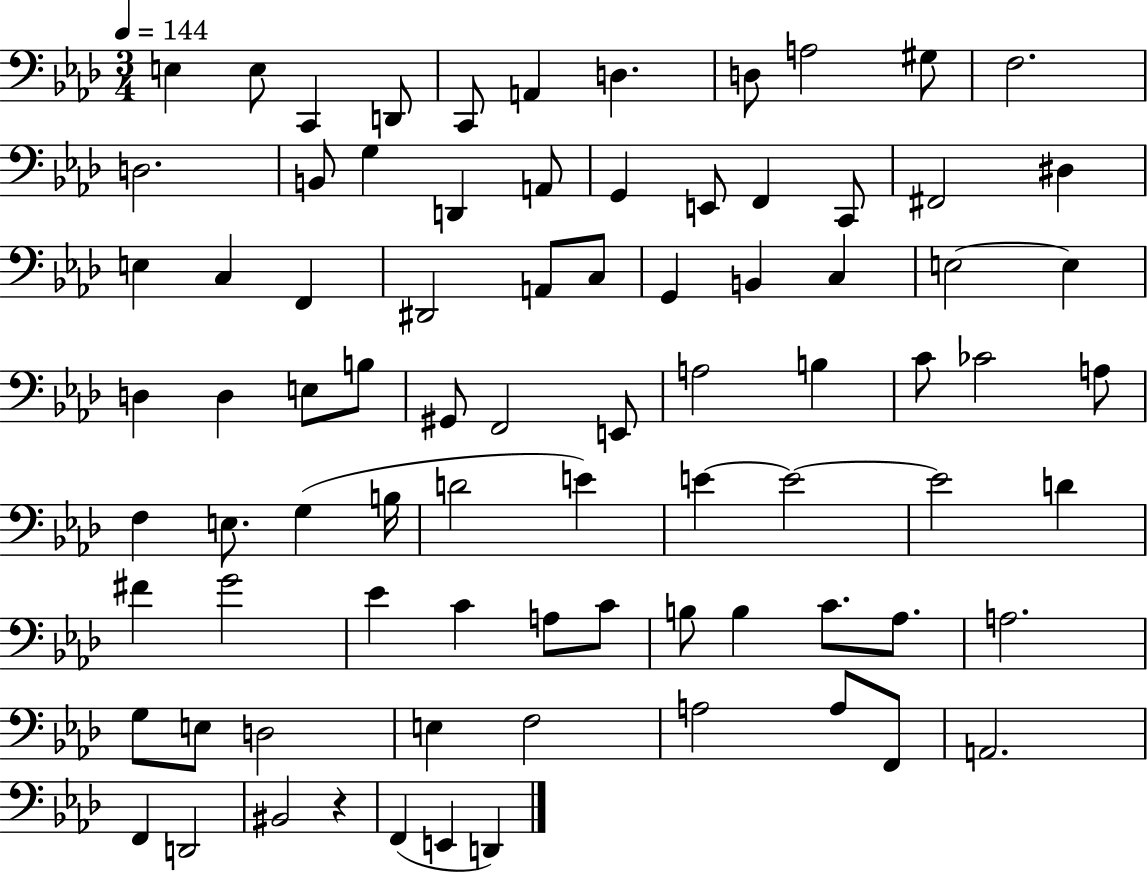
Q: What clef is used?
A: bass